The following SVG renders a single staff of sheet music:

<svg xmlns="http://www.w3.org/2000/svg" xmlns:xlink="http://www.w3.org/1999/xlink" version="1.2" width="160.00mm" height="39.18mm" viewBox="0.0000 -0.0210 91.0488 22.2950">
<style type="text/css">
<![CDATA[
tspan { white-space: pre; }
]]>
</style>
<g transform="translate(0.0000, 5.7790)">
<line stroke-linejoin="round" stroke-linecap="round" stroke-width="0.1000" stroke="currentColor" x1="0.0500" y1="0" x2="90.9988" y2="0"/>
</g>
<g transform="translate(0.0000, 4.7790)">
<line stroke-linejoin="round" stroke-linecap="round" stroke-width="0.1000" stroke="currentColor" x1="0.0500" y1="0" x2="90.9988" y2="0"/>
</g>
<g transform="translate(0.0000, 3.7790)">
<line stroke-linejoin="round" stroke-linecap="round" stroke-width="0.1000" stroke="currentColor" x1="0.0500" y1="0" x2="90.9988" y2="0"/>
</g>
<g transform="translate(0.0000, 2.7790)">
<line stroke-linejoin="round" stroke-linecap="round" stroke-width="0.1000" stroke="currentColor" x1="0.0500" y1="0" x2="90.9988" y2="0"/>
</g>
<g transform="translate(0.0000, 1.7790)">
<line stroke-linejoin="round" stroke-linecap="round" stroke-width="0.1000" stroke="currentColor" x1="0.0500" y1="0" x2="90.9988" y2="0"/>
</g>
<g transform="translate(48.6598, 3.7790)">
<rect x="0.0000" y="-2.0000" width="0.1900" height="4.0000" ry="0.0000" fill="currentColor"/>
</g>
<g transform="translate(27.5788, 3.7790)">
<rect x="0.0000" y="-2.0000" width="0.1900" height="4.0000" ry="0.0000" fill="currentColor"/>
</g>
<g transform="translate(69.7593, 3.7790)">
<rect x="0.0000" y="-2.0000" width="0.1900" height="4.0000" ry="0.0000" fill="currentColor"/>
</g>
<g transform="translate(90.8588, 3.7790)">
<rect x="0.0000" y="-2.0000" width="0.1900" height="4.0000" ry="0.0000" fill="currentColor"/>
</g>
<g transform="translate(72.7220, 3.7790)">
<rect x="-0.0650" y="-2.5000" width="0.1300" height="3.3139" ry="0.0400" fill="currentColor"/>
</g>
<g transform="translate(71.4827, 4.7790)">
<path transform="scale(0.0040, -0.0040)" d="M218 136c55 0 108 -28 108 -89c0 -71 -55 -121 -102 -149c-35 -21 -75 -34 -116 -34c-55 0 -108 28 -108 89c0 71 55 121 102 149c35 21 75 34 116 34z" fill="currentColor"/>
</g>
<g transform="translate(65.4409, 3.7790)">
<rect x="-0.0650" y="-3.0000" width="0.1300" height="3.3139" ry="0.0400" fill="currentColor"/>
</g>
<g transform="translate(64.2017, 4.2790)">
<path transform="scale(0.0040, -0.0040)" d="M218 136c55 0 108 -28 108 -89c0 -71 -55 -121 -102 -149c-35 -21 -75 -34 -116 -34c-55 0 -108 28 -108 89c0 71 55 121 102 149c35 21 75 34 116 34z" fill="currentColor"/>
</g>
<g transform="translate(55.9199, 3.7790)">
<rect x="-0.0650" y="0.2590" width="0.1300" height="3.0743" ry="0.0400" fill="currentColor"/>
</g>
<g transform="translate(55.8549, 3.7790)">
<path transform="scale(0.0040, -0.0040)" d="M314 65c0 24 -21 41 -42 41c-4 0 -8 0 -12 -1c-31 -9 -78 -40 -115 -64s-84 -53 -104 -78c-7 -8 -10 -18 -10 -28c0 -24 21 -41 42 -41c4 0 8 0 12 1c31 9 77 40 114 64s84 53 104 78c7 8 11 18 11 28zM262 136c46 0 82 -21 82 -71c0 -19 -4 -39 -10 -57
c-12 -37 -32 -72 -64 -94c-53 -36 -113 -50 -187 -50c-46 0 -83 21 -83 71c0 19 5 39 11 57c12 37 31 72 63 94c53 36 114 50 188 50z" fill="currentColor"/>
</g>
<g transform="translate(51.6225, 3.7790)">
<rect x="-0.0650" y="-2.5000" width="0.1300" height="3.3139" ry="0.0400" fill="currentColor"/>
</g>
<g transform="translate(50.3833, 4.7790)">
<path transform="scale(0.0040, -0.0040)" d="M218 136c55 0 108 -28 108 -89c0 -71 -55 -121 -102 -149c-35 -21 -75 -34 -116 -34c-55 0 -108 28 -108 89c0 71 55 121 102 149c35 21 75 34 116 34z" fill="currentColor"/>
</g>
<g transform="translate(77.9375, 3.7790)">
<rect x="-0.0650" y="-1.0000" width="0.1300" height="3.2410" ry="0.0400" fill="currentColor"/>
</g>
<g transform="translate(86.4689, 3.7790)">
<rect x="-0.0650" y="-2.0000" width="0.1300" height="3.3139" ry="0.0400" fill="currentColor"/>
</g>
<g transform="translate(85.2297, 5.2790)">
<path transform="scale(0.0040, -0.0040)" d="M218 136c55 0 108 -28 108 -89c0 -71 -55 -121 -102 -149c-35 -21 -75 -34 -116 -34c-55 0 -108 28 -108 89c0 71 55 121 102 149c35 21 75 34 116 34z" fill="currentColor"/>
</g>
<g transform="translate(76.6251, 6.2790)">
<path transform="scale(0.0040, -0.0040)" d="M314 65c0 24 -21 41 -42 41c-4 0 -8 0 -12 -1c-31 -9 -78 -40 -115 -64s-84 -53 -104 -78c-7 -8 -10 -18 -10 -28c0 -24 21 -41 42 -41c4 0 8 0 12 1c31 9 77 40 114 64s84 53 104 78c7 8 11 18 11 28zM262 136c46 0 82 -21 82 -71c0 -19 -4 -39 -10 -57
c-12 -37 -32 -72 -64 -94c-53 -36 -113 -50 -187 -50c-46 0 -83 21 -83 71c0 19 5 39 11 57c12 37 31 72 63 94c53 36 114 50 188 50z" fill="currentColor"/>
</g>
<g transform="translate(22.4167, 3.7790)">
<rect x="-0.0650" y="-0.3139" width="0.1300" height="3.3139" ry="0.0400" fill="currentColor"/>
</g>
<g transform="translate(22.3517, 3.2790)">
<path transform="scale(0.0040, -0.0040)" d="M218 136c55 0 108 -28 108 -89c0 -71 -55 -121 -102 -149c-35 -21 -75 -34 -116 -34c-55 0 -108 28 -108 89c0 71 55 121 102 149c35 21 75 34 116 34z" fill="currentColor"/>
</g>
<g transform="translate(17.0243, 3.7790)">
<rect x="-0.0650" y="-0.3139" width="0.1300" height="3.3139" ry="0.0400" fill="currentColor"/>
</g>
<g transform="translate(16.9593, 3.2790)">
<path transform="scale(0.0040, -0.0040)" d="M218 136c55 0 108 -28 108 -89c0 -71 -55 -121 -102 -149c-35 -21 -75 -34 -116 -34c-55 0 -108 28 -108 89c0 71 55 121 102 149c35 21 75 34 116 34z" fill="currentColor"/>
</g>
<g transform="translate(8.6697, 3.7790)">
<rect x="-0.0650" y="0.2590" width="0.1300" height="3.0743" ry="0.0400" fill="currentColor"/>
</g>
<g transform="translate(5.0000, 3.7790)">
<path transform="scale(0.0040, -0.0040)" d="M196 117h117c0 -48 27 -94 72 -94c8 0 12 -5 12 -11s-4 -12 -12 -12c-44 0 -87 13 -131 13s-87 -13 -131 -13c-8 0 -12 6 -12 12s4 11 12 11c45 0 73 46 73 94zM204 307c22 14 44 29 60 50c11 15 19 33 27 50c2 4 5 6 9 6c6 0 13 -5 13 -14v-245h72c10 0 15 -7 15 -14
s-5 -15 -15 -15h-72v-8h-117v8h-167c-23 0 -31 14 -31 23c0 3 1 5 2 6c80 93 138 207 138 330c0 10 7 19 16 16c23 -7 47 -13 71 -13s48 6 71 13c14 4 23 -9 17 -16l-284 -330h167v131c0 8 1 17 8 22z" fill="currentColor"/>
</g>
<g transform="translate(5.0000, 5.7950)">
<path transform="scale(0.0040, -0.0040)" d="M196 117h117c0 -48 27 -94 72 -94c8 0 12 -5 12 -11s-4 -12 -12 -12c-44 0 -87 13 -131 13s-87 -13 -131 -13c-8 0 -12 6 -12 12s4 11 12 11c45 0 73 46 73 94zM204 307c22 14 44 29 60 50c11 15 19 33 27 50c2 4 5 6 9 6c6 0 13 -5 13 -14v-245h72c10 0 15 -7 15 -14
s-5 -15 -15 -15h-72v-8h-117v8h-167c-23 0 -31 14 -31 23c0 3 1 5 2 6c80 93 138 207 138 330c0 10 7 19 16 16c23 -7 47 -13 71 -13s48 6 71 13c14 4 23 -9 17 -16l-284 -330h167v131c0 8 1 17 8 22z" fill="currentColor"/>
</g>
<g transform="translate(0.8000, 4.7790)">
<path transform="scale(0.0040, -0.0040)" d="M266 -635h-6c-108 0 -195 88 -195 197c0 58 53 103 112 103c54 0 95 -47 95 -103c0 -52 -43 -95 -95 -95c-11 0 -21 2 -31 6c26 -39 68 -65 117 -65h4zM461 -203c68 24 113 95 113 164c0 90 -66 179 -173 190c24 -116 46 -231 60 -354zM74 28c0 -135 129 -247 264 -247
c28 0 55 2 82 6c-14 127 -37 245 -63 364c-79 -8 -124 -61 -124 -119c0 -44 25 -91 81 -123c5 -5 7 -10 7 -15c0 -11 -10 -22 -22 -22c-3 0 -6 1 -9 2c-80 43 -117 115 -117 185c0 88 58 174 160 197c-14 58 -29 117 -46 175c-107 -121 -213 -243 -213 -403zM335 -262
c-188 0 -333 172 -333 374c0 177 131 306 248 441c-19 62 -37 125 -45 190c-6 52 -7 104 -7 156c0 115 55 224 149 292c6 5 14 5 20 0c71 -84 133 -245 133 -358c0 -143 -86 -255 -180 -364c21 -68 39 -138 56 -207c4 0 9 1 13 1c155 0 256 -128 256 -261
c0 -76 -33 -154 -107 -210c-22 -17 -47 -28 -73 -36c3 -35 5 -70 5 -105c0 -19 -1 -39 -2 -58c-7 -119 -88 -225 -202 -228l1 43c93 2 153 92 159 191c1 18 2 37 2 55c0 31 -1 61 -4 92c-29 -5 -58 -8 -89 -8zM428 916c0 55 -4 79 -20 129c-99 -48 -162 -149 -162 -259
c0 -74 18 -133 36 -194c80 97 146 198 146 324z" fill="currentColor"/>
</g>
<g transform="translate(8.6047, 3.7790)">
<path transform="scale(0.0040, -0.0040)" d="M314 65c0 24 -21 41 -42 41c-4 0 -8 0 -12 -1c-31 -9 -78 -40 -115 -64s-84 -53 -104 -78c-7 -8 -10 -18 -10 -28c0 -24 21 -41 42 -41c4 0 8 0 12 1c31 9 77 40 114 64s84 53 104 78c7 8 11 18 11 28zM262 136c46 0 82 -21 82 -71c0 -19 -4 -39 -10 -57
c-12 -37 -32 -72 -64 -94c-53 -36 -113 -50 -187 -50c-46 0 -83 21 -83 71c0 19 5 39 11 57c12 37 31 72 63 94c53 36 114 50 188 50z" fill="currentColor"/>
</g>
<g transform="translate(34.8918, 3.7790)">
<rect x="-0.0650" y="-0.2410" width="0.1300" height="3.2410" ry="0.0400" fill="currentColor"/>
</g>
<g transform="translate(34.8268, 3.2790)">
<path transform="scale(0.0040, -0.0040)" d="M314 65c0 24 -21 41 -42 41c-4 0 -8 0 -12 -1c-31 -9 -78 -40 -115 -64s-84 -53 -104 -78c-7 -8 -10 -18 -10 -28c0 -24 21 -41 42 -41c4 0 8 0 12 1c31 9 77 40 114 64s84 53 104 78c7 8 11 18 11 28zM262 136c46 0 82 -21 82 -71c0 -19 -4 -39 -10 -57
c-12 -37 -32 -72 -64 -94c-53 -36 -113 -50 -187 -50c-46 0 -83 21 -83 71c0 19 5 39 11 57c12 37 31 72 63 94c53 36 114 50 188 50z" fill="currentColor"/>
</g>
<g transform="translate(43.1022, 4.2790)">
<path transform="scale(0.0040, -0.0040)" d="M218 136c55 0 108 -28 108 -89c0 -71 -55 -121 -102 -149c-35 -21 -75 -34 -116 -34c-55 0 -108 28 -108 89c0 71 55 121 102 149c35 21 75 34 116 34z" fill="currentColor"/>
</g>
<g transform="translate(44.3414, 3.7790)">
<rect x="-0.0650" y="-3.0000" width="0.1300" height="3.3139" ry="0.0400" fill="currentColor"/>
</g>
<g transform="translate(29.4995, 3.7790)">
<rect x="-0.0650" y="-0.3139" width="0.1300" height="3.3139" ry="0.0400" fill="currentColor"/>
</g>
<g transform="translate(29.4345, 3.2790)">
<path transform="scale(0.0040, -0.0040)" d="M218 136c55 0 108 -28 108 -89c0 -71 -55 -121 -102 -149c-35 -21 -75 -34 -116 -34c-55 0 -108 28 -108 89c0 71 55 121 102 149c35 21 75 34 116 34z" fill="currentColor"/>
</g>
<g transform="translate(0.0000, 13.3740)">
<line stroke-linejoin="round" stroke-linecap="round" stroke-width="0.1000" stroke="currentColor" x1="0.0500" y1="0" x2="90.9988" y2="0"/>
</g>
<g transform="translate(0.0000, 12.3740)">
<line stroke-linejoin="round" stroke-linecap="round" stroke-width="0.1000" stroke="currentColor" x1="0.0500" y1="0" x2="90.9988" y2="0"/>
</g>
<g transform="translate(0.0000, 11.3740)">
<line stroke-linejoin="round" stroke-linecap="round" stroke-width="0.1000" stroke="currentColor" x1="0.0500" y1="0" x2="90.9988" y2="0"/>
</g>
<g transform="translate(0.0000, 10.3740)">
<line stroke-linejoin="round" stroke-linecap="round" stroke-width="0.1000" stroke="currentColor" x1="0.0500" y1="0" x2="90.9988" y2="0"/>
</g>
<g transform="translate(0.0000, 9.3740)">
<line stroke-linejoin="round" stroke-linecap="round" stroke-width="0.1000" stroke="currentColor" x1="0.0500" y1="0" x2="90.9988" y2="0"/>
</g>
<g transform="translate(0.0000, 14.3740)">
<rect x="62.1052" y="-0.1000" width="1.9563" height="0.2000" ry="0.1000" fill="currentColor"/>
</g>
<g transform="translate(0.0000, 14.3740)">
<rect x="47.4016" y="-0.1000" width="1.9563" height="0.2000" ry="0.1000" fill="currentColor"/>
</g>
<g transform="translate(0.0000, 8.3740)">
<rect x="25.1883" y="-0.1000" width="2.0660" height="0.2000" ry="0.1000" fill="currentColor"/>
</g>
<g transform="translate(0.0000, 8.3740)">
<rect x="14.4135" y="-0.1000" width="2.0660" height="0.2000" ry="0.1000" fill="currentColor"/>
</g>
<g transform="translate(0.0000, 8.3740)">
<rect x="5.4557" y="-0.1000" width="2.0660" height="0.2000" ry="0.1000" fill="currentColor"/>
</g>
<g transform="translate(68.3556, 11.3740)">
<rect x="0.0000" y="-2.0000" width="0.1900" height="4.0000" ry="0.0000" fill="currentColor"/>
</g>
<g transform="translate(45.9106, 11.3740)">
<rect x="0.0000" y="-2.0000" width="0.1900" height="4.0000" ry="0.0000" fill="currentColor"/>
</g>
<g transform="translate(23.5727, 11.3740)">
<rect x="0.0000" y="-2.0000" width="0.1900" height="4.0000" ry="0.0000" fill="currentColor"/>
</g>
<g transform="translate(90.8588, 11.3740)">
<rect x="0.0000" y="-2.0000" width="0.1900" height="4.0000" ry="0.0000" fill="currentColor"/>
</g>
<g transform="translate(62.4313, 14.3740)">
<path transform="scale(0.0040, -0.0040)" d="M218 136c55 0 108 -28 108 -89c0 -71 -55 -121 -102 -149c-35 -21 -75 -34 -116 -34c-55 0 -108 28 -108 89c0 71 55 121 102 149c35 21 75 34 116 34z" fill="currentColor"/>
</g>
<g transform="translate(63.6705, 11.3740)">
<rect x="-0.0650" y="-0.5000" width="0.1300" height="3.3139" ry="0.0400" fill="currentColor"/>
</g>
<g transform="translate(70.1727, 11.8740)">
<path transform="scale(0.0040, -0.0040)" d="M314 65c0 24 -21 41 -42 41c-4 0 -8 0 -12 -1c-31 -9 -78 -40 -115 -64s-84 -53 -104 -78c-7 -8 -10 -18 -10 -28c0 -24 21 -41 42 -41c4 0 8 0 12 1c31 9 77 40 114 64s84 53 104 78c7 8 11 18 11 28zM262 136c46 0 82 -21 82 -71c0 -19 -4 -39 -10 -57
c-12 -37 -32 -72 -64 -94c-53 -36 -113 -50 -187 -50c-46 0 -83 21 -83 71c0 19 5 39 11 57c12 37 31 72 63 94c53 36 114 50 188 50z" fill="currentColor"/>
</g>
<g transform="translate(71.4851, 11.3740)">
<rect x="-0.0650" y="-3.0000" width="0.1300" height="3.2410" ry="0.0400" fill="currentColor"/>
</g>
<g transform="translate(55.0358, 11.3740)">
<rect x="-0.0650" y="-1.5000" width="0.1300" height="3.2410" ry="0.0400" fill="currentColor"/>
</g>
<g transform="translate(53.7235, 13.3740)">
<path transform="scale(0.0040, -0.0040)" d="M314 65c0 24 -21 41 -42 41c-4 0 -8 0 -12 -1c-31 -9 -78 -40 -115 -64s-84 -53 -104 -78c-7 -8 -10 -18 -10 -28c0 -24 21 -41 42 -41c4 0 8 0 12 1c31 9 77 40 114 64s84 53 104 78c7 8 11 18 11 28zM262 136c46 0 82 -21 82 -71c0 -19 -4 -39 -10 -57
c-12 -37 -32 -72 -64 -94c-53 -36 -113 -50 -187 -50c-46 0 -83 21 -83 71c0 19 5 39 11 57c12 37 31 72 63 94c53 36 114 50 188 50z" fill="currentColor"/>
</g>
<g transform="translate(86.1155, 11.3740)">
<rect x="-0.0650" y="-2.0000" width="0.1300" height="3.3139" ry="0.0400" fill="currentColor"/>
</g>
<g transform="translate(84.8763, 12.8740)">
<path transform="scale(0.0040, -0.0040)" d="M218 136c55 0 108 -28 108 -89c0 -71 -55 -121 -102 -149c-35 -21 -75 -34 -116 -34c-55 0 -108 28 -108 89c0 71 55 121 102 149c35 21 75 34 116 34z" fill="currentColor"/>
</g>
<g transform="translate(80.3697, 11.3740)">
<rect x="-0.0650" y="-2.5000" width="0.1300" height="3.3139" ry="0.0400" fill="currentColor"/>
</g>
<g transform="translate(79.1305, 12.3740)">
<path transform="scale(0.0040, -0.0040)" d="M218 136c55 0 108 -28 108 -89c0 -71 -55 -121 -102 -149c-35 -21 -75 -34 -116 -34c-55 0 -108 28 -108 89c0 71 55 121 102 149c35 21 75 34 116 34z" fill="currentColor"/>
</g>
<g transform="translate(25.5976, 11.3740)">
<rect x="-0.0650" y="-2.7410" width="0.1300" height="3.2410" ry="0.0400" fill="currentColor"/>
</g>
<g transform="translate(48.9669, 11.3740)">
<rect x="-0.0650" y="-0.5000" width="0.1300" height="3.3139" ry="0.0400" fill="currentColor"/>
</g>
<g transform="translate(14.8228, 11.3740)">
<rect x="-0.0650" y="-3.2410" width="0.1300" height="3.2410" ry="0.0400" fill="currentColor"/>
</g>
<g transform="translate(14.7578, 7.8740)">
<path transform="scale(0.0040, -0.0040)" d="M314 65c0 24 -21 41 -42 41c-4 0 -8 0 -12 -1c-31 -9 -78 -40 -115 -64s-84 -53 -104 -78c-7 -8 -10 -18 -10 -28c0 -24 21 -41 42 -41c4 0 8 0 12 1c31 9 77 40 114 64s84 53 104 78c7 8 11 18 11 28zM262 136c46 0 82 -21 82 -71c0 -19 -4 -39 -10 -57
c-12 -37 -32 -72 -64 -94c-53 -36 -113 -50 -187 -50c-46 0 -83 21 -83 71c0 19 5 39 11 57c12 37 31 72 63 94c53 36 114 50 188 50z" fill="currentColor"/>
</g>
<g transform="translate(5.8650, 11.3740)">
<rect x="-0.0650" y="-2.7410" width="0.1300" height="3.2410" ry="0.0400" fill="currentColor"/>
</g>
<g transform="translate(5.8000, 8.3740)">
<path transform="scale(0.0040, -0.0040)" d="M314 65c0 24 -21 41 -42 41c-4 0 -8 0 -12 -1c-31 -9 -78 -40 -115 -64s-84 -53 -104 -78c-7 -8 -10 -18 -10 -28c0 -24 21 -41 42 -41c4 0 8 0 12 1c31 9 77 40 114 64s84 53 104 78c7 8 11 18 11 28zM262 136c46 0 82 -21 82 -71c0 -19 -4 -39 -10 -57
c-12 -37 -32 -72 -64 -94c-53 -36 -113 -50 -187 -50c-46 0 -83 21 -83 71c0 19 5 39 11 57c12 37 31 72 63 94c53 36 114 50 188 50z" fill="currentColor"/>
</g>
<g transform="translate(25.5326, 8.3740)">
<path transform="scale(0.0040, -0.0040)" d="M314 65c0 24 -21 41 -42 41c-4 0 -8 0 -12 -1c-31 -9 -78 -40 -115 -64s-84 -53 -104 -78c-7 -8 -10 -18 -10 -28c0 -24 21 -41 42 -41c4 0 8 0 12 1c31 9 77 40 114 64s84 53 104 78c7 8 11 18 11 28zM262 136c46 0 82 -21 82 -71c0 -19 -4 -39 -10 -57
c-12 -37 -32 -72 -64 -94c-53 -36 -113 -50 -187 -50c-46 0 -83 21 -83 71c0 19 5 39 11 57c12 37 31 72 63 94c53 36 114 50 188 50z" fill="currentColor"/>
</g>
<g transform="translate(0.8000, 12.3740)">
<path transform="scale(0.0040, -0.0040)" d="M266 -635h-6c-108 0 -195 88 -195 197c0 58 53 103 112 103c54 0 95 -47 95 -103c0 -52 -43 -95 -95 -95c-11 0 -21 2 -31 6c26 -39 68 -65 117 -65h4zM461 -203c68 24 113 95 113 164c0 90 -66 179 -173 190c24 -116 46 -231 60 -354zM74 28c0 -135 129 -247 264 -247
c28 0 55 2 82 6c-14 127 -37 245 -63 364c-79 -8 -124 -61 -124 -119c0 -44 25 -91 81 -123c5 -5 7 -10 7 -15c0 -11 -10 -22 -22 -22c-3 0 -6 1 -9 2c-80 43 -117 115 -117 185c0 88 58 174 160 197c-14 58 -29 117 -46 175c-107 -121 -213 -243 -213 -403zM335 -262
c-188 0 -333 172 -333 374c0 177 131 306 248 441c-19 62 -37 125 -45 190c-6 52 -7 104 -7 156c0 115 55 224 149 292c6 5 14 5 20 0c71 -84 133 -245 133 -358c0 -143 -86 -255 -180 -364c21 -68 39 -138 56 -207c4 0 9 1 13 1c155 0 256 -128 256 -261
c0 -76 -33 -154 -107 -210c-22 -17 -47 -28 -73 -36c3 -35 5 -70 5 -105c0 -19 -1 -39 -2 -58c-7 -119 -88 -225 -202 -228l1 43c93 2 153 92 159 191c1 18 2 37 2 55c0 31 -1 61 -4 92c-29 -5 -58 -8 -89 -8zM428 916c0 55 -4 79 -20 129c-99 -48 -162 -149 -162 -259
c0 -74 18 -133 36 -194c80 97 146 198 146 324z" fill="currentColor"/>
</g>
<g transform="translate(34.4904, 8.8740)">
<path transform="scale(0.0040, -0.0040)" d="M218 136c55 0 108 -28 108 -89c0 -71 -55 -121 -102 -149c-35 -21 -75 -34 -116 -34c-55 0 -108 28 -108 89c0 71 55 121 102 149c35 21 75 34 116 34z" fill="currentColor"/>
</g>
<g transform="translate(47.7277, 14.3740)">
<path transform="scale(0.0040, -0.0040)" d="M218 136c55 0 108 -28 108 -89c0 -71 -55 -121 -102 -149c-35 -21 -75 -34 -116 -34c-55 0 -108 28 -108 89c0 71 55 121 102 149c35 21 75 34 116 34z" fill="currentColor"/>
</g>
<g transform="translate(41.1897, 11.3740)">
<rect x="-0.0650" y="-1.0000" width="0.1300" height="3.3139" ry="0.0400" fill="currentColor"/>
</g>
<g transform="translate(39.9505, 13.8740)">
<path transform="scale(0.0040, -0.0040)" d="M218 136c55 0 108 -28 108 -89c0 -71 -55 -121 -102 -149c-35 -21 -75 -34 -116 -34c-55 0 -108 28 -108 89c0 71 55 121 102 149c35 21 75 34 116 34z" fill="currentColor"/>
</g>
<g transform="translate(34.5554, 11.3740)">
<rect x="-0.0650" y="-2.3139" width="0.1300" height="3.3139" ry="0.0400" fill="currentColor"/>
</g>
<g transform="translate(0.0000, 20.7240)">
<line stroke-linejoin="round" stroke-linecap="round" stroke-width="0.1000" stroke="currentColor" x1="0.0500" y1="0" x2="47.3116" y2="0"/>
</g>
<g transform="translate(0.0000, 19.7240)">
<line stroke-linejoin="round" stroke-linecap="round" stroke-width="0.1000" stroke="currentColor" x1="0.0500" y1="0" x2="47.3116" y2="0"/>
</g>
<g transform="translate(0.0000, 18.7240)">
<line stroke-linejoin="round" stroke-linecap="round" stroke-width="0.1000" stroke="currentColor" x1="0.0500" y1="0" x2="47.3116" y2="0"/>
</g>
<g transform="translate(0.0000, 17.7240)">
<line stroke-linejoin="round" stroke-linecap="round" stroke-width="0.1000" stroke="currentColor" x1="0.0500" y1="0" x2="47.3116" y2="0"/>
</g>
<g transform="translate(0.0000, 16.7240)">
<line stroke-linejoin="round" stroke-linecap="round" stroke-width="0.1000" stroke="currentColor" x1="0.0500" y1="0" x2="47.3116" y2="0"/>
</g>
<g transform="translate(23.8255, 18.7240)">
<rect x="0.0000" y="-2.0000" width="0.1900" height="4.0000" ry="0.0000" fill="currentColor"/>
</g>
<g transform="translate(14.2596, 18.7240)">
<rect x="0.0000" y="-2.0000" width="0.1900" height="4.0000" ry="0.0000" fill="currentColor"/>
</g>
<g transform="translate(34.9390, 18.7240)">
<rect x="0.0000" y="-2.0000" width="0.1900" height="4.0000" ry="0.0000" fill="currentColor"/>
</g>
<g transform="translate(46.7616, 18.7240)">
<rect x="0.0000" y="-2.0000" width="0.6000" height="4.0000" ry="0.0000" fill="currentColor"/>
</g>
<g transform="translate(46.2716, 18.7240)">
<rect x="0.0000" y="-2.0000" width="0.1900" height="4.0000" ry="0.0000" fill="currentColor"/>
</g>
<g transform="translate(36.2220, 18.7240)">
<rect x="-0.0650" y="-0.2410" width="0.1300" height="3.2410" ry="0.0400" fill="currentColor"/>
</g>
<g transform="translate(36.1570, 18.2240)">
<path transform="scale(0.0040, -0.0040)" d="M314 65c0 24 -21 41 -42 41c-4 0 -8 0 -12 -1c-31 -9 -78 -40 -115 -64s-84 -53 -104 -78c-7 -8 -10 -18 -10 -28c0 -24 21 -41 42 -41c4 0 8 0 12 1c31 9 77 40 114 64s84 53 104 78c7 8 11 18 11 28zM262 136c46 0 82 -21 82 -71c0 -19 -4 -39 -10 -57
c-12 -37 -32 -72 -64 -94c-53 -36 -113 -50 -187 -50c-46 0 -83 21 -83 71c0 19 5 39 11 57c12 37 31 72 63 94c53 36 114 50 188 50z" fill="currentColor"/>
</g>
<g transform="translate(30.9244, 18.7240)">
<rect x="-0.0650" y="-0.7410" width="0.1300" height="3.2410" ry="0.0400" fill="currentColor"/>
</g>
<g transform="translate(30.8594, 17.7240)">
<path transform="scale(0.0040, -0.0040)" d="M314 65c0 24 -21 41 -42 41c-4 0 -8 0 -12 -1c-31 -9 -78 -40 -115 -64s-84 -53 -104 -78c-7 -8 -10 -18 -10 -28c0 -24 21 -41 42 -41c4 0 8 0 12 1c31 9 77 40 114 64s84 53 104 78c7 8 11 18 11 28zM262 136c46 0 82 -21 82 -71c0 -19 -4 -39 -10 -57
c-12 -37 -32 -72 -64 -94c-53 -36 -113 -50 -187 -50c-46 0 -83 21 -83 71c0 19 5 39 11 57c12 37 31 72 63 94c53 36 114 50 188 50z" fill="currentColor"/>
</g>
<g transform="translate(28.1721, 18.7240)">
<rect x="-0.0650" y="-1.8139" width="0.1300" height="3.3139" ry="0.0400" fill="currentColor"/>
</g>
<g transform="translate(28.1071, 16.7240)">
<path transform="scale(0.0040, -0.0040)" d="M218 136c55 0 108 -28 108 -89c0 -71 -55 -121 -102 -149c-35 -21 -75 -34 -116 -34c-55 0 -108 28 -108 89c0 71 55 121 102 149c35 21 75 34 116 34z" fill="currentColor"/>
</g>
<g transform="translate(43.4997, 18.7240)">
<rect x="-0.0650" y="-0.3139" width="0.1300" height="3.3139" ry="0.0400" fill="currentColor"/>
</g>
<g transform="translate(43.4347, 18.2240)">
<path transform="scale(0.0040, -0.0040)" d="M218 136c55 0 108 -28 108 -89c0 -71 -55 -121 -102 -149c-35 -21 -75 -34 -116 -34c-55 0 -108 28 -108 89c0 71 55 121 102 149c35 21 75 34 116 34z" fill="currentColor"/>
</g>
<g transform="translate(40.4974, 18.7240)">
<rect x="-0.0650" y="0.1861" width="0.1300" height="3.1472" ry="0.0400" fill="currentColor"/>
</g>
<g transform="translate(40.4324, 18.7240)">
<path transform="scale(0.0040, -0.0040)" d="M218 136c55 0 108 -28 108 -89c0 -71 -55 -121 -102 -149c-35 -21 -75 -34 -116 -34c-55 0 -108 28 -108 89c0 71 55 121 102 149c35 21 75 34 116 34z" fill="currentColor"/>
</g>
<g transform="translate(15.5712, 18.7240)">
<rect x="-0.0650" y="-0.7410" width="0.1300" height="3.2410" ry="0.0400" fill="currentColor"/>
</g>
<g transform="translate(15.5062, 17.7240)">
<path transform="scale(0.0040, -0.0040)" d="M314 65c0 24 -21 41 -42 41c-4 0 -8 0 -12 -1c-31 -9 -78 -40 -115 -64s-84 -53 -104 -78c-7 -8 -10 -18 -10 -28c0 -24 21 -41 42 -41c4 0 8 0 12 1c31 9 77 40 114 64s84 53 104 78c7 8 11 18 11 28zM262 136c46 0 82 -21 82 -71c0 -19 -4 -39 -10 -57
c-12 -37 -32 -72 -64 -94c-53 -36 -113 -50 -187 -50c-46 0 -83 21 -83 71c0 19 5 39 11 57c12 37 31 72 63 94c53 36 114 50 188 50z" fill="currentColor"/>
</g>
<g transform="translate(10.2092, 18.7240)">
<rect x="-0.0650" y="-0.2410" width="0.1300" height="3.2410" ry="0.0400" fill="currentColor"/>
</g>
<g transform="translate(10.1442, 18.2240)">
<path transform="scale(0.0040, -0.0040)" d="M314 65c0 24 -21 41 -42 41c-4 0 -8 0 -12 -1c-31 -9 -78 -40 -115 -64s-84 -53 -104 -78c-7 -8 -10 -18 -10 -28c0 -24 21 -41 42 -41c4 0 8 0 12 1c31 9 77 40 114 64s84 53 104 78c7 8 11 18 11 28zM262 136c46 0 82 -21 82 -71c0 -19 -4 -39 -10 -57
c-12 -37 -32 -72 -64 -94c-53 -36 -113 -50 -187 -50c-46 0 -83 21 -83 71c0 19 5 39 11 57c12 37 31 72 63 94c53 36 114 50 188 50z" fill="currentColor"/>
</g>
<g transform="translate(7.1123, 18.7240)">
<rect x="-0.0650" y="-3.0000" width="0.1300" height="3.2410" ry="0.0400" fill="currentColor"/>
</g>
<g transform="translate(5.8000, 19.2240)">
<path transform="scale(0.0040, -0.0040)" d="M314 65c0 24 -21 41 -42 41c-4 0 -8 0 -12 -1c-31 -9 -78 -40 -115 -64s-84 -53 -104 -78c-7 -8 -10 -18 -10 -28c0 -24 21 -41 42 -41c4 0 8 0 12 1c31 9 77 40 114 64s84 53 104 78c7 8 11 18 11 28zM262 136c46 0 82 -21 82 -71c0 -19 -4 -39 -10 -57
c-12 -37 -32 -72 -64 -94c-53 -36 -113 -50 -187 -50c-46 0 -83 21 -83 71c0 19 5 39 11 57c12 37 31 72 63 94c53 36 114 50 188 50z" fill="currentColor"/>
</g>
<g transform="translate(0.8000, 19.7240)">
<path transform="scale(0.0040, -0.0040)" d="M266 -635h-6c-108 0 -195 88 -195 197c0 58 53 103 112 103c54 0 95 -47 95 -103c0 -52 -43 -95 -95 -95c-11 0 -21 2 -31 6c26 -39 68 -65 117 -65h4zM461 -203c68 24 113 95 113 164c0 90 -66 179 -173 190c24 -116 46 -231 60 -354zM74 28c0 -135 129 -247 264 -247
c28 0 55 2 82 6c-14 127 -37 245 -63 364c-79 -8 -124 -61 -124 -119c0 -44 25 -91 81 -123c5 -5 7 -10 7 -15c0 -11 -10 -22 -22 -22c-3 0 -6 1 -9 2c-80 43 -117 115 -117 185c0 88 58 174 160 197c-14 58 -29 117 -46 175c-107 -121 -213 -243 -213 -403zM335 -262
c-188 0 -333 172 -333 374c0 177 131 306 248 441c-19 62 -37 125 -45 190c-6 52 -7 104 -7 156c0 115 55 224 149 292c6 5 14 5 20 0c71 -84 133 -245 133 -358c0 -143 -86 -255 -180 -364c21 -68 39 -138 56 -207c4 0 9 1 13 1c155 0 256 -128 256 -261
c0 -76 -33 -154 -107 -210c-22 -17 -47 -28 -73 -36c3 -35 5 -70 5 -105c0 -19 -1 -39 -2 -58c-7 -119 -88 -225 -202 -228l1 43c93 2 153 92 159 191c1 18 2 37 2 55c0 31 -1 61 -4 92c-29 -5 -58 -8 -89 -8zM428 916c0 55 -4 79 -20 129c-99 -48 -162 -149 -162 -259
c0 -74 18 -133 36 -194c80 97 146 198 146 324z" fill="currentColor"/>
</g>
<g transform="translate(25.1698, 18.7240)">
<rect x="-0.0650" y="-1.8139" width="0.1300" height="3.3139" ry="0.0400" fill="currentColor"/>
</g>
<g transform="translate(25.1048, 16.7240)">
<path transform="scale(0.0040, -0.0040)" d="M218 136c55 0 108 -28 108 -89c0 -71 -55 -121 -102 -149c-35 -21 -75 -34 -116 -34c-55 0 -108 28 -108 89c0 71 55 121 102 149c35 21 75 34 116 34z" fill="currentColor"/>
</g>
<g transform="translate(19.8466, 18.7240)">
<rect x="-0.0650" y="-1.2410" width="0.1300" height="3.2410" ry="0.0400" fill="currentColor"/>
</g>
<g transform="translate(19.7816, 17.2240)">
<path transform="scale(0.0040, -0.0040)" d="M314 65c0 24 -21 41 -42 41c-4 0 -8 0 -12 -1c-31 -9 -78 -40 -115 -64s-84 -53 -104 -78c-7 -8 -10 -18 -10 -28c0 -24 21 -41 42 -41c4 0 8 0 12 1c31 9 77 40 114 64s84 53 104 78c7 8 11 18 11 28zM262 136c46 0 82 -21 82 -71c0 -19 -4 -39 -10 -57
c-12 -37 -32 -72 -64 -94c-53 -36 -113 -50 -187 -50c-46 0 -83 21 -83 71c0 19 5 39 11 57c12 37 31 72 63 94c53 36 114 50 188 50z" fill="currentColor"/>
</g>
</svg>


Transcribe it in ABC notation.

X:1
T:
M:4/4
L:1/8
K:C
B4 c2 c2 | c2 c4 A2 | G2 B4 A2 | G2 D4 F2 |
a4 b4 | a4 g2 D2 | C2 E4 C2 | A4 G2 F2 |
A4 c4 | d4 e4 | f2 f2 d4 | c4 B2 c2 |]